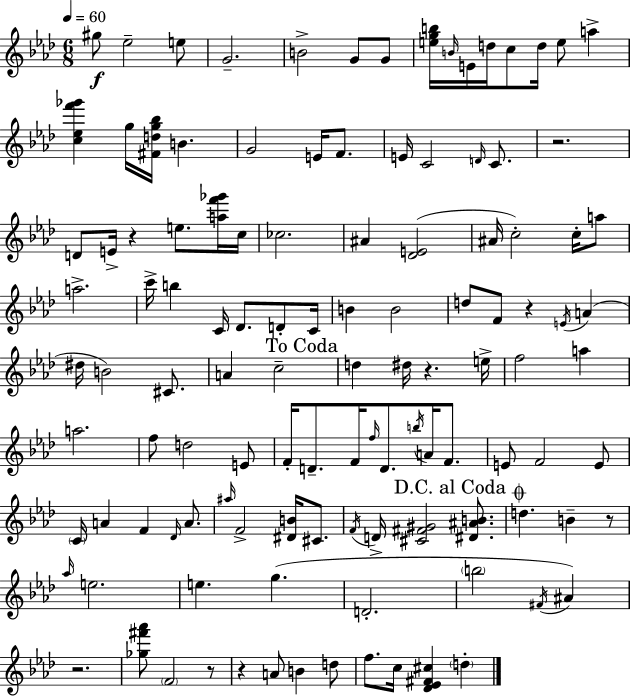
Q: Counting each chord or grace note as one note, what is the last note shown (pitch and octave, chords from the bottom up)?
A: D5